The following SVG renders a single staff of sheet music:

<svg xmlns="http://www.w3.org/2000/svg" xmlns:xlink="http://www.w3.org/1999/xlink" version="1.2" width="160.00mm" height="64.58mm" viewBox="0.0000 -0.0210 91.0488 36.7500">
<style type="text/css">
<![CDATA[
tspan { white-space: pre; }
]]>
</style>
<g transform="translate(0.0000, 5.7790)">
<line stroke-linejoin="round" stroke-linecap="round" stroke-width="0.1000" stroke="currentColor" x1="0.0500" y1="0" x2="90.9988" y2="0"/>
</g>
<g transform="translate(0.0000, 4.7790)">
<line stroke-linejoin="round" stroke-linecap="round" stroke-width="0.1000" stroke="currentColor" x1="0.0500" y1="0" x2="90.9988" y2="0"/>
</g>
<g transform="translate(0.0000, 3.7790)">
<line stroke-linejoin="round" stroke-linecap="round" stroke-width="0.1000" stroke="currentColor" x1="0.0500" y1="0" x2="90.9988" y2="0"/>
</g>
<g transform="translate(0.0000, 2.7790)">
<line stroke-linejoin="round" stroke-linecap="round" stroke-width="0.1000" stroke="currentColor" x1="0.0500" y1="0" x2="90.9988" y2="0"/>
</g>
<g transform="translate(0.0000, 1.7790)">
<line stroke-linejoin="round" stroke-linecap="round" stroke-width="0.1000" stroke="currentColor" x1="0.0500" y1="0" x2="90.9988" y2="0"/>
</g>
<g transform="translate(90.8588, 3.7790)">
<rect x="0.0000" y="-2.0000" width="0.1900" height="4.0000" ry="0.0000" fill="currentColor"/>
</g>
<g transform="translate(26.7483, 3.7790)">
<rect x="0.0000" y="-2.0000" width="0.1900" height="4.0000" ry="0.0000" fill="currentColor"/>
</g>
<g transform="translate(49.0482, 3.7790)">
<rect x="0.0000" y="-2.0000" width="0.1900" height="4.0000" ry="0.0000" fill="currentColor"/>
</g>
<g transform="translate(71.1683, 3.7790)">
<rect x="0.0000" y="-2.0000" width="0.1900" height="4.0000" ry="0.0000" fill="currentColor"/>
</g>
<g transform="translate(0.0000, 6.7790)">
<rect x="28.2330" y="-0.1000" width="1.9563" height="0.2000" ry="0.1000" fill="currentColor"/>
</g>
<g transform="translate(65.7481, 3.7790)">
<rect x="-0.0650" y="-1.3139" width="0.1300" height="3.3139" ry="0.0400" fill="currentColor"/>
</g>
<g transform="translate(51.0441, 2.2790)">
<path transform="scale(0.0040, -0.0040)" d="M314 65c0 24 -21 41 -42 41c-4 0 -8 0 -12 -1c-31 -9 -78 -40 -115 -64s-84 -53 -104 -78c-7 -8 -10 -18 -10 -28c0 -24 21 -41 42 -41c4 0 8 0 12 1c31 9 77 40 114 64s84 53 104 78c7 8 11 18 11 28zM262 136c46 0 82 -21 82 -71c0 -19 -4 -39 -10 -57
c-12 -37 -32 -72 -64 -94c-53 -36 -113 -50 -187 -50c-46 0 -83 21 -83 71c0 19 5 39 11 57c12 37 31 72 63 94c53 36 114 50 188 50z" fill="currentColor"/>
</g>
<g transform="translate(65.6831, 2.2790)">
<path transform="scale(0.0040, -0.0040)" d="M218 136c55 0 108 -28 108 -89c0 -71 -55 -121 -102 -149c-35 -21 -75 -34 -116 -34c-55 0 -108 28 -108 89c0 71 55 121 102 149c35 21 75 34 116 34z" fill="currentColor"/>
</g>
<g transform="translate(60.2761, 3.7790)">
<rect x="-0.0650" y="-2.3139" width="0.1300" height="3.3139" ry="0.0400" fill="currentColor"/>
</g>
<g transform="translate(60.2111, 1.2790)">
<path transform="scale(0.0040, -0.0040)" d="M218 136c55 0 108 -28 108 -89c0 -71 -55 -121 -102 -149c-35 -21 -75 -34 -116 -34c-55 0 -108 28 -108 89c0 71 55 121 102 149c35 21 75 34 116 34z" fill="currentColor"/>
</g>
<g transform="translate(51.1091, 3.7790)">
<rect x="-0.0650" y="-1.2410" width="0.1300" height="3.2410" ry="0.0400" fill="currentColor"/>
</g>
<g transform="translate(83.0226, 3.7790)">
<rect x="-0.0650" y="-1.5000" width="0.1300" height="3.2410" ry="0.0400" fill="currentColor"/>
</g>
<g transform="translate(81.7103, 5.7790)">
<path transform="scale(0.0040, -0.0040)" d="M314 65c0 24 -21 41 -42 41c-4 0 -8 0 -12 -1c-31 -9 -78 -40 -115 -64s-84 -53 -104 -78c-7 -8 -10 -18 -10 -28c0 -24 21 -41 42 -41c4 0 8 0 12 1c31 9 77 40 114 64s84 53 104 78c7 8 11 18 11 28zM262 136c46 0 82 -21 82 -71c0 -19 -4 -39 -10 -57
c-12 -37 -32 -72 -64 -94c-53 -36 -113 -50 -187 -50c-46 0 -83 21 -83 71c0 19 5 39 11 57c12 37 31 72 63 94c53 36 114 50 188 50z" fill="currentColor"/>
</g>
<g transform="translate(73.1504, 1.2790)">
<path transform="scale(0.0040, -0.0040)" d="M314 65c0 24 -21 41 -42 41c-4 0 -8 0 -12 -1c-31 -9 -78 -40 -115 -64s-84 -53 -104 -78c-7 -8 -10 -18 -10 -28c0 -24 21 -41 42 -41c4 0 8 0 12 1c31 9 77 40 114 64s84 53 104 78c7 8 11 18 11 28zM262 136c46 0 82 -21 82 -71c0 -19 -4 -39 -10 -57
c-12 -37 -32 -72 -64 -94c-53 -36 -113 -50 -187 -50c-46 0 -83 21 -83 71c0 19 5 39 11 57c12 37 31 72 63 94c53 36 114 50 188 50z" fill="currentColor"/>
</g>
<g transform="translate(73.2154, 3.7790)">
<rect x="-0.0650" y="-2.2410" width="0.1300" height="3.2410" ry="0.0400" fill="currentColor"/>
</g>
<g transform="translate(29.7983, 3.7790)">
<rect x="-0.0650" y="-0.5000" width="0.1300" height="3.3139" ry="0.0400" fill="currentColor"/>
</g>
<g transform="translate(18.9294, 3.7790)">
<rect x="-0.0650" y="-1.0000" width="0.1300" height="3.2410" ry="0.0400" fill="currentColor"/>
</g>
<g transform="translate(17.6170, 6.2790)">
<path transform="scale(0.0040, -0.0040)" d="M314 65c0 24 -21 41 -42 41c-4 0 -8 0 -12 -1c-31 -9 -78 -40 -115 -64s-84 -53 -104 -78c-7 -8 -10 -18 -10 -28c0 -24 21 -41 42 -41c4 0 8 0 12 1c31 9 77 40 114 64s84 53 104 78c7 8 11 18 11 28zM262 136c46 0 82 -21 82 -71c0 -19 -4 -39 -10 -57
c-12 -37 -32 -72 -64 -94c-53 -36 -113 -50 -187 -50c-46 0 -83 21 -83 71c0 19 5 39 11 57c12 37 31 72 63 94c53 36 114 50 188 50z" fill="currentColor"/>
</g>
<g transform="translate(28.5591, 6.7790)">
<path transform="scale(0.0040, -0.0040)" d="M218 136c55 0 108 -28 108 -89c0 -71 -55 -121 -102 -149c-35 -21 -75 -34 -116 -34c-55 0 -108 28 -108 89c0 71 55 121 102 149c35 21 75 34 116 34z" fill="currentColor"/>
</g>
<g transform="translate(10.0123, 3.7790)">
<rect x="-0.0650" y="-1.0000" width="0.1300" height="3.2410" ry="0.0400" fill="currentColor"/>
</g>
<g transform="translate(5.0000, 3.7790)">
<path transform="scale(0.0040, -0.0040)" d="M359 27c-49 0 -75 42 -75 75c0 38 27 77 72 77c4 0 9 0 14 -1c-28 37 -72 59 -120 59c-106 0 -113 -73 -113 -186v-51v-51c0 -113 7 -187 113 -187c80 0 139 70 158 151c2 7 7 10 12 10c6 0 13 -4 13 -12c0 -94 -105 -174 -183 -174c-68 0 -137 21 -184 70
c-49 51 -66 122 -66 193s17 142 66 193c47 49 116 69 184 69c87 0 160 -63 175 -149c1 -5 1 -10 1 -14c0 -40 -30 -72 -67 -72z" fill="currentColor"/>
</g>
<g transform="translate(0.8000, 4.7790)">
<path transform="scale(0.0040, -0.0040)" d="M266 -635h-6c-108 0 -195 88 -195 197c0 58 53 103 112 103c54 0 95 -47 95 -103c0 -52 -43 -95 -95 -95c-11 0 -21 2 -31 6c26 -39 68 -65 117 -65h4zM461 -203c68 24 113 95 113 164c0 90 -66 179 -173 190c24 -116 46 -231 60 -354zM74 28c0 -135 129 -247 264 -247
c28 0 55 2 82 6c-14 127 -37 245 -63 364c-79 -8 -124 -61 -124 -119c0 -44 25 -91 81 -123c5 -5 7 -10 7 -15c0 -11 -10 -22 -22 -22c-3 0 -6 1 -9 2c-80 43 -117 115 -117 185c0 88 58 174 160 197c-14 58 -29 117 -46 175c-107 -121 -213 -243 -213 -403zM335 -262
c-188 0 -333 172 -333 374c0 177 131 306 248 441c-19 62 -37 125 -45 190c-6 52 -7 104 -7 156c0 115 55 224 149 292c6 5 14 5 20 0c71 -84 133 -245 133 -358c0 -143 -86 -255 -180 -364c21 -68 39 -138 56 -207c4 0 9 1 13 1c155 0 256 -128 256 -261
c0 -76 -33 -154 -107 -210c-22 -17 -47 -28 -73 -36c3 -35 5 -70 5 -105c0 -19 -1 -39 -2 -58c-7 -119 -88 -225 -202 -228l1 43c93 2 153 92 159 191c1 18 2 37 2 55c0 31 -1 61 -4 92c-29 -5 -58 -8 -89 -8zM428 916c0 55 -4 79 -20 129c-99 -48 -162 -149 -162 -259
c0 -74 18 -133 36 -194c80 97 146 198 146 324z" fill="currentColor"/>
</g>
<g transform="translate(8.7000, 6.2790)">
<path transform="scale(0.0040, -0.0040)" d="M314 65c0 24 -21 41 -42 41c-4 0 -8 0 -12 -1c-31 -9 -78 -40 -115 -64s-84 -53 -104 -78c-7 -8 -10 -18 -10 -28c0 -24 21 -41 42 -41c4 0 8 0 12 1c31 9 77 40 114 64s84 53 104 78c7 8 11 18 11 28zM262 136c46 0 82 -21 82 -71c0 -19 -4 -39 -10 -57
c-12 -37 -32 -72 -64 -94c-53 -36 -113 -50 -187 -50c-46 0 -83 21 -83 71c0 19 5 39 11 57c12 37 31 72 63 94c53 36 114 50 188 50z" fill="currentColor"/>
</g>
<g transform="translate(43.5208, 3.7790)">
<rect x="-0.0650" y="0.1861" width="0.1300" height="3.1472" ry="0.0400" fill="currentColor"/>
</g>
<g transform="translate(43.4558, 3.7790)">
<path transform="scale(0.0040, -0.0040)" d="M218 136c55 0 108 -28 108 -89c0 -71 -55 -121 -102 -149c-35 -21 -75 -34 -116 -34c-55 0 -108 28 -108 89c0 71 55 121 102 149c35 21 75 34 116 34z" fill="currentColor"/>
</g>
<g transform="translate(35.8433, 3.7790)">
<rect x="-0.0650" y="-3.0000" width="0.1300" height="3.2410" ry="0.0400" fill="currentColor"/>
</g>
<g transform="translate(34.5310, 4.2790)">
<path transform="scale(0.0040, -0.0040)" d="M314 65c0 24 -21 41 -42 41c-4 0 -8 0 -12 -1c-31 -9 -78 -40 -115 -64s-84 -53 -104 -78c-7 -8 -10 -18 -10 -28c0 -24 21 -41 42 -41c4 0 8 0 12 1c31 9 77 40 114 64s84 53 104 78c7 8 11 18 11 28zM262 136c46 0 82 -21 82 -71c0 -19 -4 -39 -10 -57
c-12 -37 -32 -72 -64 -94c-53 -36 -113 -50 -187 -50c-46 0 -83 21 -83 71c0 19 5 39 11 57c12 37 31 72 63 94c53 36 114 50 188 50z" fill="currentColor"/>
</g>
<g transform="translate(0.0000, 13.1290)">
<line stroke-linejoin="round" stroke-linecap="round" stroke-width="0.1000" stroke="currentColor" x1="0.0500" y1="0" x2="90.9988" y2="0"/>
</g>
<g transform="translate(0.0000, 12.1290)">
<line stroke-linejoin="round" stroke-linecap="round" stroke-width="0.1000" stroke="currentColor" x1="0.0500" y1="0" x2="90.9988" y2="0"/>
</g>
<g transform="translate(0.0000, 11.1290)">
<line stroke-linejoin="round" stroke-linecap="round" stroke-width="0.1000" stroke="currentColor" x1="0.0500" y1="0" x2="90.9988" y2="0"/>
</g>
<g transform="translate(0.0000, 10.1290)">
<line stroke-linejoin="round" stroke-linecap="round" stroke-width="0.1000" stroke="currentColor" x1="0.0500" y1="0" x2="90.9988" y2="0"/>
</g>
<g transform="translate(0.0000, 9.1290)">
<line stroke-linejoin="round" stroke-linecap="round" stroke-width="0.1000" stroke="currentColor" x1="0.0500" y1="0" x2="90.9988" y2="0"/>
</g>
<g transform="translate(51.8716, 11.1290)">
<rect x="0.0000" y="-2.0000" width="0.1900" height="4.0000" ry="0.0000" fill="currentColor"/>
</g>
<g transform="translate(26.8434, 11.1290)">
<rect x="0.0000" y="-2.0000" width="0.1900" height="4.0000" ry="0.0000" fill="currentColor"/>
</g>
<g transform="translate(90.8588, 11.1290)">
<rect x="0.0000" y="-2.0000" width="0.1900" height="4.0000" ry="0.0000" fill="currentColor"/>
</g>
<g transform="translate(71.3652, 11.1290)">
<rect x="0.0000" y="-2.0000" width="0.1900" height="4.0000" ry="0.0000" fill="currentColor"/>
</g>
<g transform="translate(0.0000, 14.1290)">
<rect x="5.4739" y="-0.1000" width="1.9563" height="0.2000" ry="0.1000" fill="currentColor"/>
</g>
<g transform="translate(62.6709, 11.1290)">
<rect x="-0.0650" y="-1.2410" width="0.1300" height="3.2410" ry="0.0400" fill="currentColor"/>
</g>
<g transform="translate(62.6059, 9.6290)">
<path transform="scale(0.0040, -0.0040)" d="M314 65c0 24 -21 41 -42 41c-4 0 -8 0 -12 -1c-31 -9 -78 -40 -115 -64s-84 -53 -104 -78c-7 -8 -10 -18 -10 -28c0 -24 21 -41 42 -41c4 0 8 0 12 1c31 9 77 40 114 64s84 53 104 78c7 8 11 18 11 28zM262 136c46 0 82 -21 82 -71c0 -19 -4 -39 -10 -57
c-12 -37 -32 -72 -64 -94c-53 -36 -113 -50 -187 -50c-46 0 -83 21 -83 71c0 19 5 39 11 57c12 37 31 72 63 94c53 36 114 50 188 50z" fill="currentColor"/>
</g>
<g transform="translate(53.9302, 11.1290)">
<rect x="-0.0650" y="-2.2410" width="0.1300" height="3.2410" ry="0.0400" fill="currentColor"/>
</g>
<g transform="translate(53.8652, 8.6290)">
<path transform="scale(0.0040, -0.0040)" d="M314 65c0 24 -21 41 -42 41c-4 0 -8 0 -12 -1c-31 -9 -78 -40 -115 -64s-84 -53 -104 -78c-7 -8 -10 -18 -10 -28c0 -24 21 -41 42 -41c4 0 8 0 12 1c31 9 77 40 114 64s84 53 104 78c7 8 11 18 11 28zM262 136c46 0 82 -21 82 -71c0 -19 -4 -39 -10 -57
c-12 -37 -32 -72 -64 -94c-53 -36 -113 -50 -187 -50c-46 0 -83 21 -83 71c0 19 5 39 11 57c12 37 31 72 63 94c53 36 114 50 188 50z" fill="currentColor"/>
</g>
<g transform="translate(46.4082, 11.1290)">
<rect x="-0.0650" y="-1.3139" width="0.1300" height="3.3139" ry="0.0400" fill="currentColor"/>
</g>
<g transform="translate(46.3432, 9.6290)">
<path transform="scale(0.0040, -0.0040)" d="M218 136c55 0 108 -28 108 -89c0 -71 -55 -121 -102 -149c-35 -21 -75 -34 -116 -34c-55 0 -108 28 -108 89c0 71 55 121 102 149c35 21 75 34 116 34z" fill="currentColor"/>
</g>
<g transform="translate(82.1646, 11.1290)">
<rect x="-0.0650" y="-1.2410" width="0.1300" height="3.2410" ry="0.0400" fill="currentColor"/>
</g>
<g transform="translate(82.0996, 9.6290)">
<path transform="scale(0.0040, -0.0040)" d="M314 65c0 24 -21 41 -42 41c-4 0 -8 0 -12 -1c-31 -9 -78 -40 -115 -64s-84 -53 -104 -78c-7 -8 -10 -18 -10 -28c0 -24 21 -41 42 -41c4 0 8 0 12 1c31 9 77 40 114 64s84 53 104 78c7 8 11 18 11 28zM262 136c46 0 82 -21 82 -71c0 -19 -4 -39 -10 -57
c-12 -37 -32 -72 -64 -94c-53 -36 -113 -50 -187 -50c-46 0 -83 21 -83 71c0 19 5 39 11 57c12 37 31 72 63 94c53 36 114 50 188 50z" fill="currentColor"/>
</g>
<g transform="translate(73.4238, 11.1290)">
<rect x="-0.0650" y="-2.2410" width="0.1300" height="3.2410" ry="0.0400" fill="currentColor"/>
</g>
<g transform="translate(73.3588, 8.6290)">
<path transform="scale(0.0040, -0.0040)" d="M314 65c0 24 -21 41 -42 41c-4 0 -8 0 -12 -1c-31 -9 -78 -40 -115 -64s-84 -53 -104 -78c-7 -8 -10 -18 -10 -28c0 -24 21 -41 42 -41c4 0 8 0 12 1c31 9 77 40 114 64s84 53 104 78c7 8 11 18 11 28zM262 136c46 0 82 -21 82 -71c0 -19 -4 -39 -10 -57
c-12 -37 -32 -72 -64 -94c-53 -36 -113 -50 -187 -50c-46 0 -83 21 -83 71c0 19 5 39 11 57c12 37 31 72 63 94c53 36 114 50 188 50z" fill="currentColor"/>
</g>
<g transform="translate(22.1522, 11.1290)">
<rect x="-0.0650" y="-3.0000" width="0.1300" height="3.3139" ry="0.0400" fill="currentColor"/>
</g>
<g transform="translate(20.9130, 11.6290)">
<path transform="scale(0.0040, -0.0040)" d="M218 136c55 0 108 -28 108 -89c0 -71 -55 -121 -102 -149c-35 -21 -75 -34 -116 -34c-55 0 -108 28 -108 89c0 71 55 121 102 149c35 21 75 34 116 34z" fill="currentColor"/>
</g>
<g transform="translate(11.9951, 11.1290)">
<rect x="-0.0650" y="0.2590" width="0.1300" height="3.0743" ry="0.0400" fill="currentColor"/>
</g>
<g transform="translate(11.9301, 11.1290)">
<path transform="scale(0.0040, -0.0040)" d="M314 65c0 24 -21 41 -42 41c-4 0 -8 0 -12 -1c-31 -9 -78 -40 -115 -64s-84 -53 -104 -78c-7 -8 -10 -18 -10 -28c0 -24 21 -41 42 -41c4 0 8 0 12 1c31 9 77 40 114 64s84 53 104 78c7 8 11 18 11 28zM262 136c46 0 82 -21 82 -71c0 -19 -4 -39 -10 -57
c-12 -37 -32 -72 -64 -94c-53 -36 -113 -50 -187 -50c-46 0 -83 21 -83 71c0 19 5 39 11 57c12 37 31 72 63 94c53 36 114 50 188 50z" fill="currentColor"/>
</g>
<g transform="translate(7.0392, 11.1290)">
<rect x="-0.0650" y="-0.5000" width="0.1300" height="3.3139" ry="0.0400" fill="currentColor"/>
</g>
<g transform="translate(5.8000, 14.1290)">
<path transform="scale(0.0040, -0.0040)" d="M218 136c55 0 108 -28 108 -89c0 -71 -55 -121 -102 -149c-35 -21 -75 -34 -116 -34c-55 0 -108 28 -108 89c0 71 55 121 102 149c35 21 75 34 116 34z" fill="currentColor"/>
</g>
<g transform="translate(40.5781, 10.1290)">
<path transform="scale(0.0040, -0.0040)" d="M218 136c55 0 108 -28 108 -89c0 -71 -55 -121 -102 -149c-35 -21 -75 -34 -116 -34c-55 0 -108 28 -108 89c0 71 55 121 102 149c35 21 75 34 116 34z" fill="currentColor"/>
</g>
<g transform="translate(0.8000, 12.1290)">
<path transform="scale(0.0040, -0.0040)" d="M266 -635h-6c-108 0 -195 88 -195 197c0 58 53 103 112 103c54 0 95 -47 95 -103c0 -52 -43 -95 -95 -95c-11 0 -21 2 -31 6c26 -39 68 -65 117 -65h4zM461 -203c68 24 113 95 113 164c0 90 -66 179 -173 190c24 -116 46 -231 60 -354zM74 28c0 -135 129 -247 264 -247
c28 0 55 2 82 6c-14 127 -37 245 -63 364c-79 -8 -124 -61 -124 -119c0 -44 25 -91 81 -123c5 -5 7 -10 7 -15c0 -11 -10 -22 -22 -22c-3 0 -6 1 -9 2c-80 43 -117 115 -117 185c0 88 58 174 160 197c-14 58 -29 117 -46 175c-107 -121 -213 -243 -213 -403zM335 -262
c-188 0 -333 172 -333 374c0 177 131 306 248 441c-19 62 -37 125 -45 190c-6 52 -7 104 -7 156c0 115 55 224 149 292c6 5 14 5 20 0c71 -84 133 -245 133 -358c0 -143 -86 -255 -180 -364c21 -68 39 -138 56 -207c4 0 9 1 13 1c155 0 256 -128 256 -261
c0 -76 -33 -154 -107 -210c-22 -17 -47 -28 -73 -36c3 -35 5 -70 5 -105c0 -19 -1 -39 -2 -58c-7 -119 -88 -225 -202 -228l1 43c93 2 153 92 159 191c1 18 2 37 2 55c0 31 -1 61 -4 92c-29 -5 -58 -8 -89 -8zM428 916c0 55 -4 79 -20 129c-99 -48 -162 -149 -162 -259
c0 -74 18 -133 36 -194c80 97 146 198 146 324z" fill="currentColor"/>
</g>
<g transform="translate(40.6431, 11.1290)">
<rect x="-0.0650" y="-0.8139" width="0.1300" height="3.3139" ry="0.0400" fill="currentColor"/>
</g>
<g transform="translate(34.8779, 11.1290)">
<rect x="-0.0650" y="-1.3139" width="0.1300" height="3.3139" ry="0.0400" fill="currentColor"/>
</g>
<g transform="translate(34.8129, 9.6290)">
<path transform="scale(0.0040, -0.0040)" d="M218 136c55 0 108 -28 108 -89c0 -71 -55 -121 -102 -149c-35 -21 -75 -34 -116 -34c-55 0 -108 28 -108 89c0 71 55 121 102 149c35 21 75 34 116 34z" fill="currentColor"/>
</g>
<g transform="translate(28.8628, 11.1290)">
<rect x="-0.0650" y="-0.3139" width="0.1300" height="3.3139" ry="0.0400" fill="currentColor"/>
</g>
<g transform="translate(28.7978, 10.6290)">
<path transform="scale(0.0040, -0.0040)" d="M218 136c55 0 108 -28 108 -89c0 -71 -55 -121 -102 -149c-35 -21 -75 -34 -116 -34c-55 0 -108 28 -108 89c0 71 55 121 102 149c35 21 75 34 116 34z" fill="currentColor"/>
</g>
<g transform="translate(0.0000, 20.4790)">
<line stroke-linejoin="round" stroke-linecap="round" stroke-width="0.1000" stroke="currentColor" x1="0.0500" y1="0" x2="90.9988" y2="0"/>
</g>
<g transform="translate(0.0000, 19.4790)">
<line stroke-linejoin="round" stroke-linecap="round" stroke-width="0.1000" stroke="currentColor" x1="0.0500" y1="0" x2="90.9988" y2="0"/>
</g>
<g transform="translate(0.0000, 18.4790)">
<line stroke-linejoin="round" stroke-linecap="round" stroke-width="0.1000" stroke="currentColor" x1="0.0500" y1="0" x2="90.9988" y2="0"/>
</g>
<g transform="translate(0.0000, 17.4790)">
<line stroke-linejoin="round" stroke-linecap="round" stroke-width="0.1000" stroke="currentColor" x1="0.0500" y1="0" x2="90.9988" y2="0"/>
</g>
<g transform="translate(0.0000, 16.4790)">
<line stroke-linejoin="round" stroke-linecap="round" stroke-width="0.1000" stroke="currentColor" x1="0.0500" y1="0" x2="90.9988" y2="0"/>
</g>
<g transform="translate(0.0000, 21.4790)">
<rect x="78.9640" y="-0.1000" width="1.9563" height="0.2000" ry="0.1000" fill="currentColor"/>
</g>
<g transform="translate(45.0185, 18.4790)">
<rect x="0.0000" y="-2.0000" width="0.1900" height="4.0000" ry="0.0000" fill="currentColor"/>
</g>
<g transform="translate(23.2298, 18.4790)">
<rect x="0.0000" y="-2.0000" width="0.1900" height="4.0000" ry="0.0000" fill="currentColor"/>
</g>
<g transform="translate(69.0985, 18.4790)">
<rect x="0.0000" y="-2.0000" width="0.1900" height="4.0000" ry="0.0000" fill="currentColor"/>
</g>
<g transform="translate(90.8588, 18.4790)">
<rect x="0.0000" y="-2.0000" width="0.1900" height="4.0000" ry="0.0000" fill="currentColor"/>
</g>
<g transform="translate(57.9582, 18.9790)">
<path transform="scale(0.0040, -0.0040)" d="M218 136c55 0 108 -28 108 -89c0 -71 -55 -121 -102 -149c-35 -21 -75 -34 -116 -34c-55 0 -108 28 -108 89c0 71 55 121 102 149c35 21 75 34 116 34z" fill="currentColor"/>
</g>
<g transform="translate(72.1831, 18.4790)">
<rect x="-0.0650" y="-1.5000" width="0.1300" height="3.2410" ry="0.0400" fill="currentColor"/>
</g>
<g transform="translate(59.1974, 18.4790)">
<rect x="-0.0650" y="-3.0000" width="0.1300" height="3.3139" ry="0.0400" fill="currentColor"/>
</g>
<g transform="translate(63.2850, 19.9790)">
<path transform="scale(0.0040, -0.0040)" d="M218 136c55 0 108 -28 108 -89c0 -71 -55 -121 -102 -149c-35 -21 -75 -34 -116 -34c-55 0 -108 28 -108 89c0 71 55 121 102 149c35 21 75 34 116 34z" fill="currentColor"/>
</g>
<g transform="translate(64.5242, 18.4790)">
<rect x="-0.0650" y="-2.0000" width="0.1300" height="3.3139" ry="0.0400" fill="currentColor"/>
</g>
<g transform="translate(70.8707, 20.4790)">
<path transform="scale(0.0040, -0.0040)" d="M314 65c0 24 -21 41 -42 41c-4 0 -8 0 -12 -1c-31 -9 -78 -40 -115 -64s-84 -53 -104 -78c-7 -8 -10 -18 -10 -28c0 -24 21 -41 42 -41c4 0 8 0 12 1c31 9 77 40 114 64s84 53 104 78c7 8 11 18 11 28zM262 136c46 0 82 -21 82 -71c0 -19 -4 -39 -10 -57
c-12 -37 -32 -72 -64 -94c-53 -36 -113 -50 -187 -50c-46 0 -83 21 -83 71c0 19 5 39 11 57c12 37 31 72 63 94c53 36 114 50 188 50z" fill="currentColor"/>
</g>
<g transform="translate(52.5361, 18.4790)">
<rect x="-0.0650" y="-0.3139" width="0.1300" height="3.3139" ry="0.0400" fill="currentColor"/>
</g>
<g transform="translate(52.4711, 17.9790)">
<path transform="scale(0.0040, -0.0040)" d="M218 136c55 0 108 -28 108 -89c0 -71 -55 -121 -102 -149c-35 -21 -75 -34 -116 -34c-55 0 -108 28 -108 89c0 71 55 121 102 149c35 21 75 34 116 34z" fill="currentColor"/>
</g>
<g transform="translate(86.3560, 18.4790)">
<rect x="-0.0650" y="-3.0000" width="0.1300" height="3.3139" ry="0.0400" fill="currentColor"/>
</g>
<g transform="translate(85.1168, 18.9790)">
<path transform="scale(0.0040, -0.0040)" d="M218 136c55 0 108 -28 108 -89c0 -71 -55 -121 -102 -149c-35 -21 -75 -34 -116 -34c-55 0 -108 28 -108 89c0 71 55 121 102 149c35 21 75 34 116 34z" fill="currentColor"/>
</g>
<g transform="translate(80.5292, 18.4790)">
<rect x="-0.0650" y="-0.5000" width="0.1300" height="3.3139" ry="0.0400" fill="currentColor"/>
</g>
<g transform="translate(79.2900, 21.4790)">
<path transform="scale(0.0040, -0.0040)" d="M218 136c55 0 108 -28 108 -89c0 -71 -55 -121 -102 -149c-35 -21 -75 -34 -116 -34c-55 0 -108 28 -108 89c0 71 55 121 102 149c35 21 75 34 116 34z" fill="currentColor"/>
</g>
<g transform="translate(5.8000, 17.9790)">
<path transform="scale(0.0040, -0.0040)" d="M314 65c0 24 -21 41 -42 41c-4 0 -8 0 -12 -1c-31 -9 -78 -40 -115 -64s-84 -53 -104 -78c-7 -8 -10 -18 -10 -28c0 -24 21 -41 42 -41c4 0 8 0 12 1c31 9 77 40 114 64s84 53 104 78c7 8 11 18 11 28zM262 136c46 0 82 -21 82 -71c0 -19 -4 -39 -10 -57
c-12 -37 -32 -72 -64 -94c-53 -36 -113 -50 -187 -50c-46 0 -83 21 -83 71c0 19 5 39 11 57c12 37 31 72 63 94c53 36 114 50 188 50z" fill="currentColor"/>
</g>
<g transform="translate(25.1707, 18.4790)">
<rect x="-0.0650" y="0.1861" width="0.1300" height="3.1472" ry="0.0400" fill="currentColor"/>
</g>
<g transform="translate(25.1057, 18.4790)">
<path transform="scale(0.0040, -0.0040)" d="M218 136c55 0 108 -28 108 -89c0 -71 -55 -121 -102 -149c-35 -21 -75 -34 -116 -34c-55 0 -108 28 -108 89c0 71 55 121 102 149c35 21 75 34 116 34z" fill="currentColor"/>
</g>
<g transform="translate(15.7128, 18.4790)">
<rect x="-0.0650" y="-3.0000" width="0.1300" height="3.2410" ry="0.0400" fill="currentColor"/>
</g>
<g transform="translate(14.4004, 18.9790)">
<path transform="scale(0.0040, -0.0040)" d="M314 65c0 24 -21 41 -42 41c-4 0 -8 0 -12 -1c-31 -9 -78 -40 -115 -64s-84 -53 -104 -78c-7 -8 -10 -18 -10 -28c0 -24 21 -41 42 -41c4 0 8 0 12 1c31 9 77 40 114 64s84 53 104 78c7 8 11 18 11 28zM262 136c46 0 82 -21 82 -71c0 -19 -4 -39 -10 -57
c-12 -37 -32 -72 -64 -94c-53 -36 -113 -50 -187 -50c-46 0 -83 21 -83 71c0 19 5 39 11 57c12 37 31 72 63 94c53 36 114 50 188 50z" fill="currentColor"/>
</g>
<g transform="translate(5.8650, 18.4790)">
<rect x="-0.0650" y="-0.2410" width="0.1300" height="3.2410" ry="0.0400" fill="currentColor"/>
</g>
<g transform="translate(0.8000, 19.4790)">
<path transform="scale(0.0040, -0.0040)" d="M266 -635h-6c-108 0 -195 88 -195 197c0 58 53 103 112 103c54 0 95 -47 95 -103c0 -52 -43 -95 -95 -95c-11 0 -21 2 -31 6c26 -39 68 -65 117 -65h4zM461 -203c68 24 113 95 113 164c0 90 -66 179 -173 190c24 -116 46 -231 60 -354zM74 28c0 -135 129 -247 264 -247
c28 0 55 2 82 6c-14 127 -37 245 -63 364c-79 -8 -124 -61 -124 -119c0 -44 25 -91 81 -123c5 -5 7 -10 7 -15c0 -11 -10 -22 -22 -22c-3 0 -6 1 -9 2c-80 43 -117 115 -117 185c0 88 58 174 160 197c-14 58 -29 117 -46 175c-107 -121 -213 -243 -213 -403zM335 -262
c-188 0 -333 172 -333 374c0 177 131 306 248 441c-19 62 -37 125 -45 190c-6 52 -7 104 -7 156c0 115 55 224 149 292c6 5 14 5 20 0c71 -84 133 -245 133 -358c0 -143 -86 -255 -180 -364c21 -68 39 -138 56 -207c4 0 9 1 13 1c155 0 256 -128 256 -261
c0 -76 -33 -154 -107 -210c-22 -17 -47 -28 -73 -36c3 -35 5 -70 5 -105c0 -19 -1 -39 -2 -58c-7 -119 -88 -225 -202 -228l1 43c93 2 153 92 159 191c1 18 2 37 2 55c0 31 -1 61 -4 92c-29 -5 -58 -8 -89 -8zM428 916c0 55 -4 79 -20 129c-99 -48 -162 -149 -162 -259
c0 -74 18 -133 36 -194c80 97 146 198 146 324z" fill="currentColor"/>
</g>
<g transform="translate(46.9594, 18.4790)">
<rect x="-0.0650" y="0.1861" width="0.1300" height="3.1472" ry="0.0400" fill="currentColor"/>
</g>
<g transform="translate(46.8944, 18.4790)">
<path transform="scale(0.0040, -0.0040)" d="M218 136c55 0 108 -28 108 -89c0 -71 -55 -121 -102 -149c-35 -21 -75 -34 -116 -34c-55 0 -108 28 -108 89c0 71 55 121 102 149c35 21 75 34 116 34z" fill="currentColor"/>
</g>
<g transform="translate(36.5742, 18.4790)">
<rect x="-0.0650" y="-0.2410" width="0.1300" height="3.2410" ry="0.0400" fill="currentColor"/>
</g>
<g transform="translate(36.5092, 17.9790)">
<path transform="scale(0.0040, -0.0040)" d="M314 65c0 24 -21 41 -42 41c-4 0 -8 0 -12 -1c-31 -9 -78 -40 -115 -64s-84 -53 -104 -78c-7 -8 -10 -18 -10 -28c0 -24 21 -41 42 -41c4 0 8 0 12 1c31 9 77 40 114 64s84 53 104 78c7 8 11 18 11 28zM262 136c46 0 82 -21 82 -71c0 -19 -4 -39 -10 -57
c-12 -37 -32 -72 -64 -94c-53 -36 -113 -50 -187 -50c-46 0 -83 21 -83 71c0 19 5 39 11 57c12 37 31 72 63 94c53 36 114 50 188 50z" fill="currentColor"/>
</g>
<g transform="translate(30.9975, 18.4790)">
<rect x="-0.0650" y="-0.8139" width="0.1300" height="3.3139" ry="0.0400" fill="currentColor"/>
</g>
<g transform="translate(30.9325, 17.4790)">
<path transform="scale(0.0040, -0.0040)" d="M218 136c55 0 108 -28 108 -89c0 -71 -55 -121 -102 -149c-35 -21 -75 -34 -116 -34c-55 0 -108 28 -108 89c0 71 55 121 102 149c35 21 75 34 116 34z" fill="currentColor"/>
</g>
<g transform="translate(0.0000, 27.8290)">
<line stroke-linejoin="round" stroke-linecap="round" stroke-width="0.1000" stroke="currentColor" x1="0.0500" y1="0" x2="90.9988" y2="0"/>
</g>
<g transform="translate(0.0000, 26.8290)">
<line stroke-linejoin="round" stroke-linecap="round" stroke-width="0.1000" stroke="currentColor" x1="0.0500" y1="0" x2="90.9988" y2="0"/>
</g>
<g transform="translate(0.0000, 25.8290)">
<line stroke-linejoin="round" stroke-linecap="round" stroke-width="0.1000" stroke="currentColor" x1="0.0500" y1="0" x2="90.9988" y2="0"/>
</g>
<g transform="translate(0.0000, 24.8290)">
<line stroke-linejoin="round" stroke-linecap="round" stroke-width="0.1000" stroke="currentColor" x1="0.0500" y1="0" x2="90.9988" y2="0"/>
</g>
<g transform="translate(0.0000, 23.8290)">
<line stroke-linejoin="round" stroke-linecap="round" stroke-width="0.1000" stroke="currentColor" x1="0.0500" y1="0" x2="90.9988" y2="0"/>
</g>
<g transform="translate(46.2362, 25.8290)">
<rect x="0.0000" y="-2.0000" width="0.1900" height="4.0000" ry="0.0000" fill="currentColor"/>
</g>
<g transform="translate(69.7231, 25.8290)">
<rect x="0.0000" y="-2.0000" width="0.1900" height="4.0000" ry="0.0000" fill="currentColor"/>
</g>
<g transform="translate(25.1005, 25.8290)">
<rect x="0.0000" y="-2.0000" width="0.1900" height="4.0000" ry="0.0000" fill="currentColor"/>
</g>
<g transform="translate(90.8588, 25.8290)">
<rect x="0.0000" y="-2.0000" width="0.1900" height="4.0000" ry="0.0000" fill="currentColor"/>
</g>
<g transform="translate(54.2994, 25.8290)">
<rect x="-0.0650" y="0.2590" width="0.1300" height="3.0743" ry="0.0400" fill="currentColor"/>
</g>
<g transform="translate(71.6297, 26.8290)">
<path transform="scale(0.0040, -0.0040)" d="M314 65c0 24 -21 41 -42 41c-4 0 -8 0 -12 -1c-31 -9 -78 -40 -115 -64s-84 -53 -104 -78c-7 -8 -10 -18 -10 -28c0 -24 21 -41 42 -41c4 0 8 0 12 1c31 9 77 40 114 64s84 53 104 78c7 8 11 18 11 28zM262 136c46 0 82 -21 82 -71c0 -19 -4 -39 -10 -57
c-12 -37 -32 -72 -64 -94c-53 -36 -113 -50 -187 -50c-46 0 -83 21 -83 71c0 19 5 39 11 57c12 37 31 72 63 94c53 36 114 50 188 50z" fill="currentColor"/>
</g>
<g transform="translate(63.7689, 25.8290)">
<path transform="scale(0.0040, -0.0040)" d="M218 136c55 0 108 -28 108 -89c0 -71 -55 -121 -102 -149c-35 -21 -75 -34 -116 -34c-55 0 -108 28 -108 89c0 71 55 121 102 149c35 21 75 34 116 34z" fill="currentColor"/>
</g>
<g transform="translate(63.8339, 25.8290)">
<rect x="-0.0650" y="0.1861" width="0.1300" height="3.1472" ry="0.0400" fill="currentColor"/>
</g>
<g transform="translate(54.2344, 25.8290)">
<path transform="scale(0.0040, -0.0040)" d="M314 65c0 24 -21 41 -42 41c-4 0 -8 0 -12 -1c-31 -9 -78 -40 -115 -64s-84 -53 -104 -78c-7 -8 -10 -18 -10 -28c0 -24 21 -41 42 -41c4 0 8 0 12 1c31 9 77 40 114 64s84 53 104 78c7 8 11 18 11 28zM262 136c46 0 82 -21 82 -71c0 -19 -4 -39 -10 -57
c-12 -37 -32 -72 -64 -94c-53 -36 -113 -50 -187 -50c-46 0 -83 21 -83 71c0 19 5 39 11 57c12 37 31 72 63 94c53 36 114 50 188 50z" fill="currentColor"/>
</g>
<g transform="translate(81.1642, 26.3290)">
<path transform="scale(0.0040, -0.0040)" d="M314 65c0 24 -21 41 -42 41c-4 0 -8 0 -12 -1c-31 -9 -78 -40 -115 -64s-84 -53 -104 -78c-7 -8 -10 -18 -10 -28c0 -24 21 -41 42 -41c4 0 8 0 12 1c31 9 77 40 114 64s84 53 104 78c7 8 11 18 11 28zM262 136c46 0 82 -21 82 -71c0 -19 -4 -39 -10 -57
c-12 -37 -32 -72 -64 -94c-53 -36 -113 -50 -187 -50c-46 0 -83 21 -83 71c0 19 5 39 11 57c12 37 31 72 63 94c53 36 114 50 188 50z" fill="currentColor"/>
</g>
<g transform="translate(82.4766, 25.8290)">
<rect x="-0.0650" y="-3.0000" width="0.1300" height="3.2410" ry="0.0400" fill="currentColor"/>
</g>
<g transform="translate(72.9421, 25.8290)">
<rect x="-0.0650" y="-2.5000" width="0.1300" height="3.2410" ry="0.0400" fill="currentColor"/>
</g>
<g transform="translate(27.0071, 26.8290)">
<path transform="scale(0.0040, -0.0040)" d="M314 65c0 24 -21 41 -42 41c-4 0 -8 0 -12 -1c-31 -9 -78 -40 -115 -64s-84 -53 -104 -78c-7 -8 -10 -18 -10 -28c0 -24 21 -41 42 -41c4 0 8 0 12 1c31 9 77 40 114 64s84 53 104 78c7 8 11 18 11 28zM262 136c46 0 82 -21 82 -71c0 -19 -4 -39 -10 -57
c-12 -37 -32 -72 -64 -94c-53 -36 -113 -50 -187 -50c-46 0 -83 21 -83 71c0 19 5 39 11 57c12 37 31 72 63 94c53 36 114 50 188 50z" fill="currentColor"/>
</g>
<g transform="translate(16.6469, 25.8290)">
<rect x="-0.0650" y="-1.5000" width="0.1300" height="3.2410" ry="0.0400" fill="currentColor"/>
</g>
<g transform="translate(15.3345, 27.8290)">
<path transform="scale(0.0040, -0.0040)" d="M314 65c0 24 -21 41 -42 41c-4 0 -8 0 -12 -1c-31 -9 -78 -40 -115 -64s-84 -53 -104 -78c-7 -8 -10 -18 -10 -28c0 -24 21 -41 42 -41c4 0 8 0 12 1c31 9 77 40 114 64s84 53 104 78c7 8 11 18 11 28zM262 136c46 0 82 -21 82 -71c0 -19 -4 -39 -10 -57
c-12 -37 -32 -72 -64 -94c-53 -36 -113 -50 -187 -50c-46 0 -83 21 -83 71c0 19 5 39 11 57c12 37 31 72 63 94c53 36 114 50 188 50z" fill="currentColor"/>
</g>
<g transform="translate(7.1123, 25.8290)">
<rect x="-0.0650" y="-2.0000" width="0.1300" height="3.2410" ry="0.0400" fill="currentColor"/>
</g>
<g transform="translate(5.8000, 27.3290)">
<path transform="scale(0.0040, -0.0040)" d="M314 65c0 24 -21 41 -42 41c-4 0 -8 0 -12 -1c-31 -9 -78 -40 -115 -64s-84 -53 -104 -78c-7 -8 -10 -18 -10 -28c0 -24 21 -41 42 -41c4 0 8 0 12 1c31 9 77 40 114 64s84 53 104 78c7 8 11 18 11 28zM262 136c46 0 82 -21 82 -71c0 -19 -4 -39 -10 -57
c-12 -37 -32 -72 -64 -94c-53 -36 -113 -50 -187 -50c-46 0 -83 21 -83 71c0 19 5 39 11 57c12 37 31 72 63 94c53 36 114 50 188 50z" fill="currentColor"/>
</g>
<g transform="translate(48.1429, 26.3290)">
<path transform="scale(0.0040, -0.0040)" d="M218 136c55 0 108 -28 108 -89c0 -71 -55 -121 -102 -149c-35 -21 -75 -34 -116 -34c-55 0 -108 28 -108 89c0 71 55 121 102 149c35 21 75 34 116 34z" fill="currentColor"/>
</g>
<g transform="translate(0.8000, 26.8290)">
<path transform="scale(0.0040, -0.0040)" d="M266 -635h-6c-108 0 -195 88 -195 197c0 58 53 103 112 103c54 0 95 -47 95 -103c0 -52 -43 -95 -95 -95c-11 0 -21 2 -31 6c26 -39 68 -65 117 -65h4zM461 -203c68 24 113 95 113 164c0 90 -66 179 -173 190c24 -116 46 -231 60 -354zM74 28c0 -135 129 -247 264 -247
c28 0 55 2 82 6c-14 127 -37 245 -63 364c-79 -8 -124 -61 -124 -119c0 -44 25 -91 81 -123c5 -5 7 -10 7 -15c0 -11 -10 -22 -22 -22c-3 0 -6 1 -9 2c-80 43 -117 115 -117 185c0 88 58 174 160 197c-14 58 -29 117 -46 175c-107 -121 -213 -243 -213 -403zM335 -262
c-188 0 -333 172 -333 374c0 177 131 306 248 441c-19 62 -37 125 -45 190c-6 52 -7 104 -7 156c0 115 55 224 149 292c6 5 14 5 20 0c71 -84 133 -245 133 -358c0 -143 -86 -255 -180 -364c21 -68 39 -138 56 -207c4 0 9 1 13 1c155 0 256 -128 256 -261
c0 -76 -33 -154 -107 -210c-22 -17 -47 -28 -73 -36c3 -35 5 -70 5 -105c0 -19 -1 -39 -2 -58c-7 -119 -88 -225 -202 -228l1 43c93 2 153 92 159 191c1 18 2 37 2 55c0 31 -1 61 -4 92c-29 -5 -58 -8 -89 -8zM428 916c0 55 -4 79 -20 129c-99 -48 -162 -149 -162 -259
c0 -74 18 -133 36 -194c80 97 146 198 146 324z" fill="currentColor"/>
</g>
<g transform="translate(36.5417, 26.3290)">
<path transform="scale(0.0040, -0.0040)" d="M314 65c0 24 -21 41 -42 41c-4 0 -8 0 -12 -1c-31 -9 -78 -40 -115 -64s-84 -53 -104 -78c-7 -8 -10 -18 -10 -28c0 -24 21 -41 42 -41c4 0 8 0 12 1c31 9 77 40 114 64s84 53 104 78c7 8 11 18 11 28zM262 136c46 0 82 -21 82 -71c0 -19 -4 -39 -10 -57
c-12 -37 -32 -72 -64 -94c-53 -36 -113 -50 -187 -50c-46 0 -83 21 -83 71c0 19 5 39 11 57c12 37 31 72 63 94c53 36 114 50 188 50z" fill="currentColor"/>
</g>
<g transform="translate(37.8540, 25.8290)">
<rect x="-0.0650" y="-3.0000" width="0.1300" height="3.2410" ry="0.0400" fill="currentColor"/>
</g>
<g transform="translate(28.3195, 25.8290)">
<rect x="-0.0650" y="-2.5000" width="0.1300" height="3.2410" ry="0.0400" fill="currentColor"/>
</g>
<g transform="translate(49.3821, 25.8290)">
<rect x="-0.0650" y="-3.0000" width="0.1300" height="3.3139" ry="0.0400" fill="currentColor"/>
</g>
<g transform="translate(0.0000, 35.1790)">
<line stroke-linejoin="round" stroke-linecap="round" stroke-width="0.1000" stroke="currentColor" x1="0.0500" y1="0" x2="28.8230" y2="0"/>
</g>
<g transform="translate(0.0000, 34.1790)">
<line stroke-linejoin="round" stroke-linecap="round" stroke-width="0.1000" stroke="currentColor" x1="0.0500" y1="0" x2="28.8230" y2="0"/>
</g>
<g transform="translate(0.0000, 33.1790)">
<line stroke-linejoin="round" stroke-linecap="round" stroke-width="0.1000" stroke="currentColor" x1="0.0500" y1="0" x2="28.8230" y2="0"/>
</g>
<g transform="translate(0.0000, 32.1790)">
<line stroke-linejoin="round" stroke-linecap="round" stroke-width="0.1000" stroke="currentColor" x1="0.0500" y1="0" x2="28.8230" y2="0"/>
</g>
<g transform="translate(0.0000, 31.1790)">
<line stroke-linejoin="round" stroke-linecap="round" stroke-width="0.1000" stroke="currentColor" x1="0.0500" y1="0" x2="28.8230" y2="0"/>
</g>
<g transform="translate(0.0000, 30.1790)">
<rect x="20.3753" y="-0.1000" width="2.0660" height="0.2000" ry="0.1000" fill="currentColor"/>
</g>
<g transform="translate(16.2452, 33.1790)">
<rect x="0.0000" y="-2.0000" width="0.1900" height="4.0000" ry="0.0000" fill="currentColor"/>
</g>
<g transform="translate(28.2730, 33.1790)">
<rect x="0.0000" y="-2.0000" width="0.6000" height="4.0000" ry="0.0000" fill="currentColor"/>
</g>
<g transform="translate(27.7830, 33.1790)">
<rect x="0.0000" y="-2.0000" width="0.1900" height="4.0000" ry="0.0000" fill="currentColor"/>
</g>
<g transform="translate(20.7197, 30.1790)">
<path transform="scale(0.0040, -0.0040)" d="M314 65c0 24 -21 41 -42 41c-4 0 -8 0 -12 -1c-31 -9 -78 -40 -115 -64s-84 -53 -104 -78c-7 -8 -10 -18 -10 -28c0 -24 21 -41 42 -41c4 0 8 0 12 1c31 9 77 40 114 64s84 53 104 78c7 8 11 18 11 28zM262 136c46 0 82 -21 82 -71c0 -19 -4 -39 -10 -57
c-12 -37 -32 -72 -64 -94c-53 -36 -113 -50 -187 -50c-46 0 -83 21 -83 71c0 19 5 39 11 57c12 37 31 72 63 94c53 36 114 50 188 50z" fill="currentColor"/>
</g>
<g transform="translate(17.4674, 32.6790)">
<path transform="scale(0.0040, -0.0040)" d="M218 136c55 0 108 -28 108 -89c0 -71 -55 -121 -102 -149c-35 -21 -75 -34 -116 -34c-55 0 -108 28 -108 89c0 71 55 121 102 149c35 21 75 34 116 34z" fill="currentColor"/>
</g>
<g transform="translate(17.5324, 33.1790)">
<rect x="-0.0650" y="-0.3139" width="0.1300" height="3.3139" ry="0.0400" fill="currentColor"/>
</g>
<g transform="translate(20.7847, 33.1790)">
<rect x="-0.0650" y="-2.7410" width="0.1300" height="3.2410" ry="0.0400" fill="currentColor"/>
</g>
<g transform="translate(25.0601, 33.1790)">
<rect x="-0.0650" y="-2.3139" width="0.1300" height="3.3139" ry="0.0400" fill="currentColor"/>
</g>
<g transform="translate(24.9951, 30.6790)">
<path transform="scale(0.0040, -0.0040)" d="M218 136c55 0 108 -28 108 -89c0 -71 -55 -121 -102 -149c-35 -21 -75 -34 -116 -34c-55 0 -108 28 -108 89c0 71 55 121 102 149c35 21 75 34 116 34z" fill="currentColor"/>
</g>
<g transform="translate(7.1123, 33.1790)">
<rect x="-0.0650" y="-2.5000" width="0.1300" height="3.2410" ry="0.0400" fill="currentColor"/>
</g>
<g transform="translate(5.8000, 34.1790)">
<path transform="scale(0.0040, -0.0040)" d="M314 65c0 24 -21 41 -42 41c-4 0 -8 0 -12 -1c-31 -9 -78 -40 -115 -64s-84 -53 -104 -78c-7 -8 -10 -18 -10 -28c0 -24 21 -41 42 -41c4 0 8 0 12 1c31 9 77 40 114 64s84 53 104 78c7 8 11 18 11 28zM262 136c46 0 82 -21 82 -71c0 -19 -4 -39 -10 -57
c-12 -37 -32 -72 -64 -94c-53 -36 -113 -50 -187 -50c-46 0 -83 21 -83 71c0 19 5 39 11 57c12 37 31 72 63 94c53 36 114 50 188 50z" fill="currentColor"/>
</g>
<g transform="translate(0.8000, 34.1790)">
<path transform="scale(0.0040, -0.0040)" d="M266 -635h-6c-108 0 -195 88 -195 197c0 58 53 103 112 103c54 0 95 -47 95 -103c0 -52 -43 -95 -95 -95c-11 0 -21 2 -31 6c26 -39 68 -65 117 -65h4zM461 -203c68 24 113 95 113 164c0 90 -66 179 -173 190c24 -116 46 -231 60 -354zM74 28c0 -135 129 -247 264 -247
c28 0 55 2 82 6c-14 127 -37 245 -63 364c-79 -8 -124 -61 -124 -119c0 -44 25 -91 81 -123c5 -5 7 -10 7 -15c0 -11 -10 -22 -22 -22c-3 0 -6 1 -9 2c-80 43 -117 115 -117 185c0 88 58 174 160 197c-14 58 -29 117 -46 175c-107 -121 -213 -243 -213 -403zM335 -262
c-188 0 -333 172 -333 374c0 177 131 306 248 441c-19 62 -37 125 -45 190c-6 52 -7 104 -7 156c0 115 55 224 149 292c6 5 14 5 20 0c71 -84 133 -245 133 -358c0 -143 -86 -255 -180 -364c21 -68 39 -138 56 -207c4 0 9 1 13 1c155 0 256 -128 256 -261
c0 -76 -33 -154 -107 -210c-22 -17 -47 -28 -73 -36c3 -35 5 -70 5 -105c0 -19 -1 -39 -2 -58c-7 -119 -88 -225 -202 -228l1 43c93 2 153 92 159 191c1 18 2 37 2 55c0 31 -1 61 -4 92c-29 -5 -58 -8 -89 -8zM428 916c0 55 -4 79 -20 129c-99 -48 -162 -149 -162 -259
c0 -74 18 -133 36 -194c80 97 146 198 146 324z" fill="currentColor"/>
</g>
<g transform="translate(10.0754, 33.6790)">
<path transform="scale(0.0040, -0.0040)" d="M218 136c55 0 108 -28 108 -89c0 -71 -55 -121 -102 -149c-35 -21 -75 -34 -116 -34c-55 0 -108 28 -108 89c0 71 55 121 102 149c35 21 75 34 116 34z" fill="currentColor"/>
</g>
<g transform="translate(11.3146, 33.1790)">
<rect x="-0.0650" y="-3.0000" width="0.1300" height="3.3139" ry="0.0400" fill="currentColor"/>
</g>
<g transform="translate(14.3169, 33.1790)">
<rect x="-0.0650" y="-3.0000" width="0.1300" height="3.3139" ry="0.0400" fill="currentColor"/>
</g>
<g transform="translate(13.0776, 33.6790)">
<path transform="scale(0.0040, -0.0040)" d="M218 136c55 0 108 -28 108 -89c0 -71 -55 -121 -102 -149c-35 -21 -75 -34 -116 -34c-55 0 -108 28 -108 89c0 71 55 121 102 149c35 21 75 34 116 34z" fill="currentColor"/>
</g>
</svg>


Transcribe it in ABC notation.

X:1
T:
M:C
L:1/8
K:C
D4 D4 | C2 A4 B2 | e4 g2 e2 | g4 E4 |
C2 B4 A2 | c2 e2 d2 e2 | g4 e4 | g4 e4 |
c4 A4 | B2 d2 c4 | B2 c2 A2 F2 | E4 C2 A2 |
F4 E4 | G4 A4 | A2 B4 B2 | G4 A4 |
G4 A2 A2 | c2 a4 g2 |]